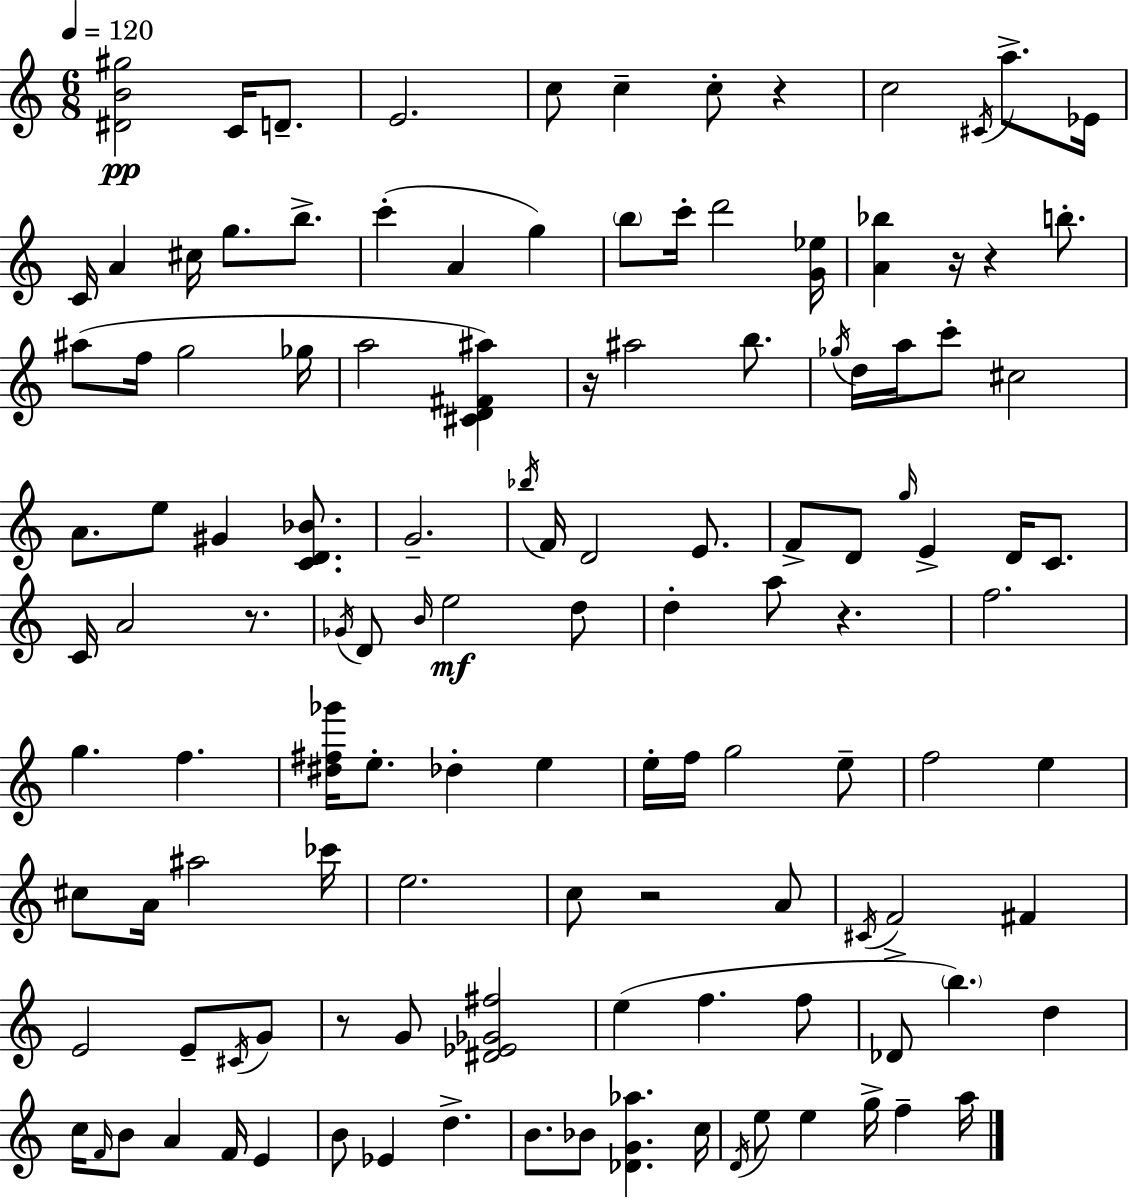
[D#4,B4,G#5]/h C4/s D4/e. E4/h. C5/e C5/q C5/e R/q C5/h {C#4/s} A5/e. Eb4/s C4/s A4/q C#5/s G5/e. B5/e. C6/q A4/q G5/q B5/e C6/s D6/h [G4,Eb5]/s [A4,Bb5]/q R/s R/q B5/e. A#5/e F5/s G5/h Gb5/s A5/h [C#4,D4,F#4,A#5]/q R/s A#5/h B5/e. {Gb5/s} D5/s A5/s C6/e C#5/h A4/e. E5/e G#4/q [C4,D4,Bb4]/e. G4/h. {Bb5/s} F4/s D4/h E4/e. F4/e D4/e {G5/s} E4/q D4/s C4/e. C4/s A4/h R/e. {Gb4/s} D4/e {B4/s} E5/h D5/e D5/q A5/e R/q. F5/h. G5/q. F5/q. [D#5,F#5,Gb6]/s E5/e. Db5/q E5/q E5/s F5/s G5/h E5/e F5/h E5/q C#5/e A4/s A#5/h Cb6/s E5/h. C5/e R/h A4/e {C#4/s} F4/h F#4/q E4/h E4/e {C#4/s} G4/e R/e G4/e [D#4,Eb4,Gb4,F#5]/h E5/q F5/q. F5/e Db4/e B5/q. D5/q C5/s {F4/s} B4/e A4/q F4/s E4/q B4/e Eb4/q D5/q. B4/e. Bb4/e [Db4,G4,Ab5]/q. C5/s {D4/s} E5/e E5/q G5/s F5/q A5/s